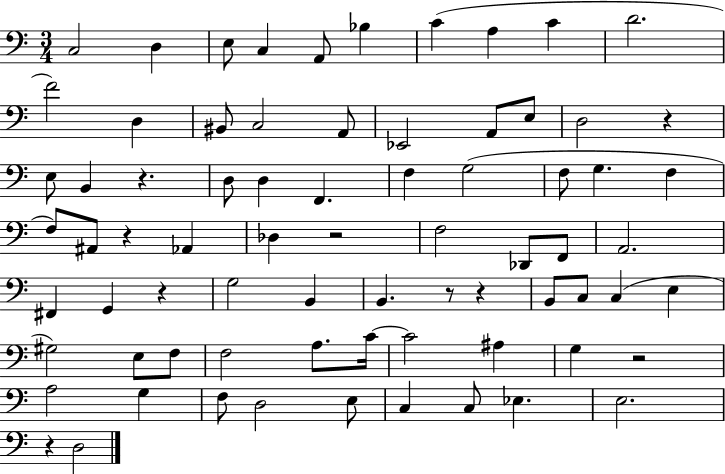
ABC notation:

X:1
T:
M:3/4
L:1/8
K:C clef=bass
C,4 D,2 | E, C,2 A,, _B,2 | (C2 A,2 C2 | D6 |
F4) D,2 | ^B,, C,4 A,, | _E,,4 A,, =E, | D,4 z2 |
E, B,,2 z3 | D, D,2 F,,3 | F,2 (G,4 | F, G,3 F,2 |
F,) ^A,, z2 _A,,2 | _D,2 z4 | F,4 _D,, F,, | A,,6 |
^F,,2 G,,2 z2 | G,4 B,,2 | B,,3 z z2 | B,, C, (C,2 E,2 |
^G,4) E, F, | F,4 A,3/2 C/2- | C4 ^A,2 | G,2 z4 |
A,4 G,2 | F, D,4 E, | C,2 C, _E,3 | E,6 |
z2 D,4 |]